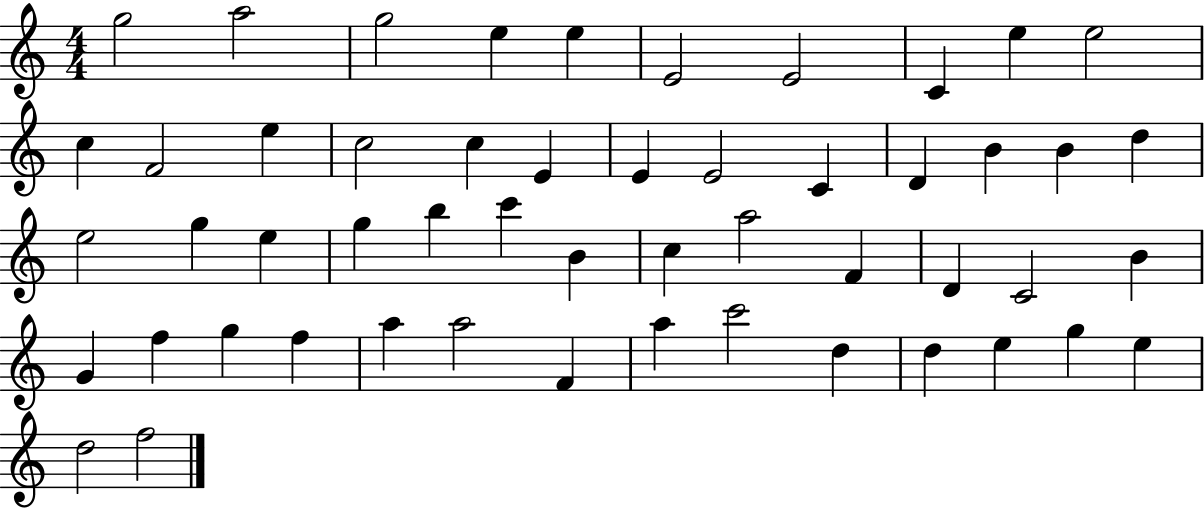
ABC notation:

X:1
T:
M:4/4
L:1/8
K:C
g4 a4 | g4 e2 e2 | E4 E4 | C2 e2 e4 |
c2 F4 e2 | c4 c2 E2 | E2 E4 C2 | D2 B2 B2 d2 |
e4 g2 e2 | g2 b2 c'2 B2 | c2 a4 F2 | D2 C4 B2 |
G2 f2 g2 f2 | a2 a4 F2 | a2 c'4 d2 | d2 e2 g2 e2 |
d4 f4 |]